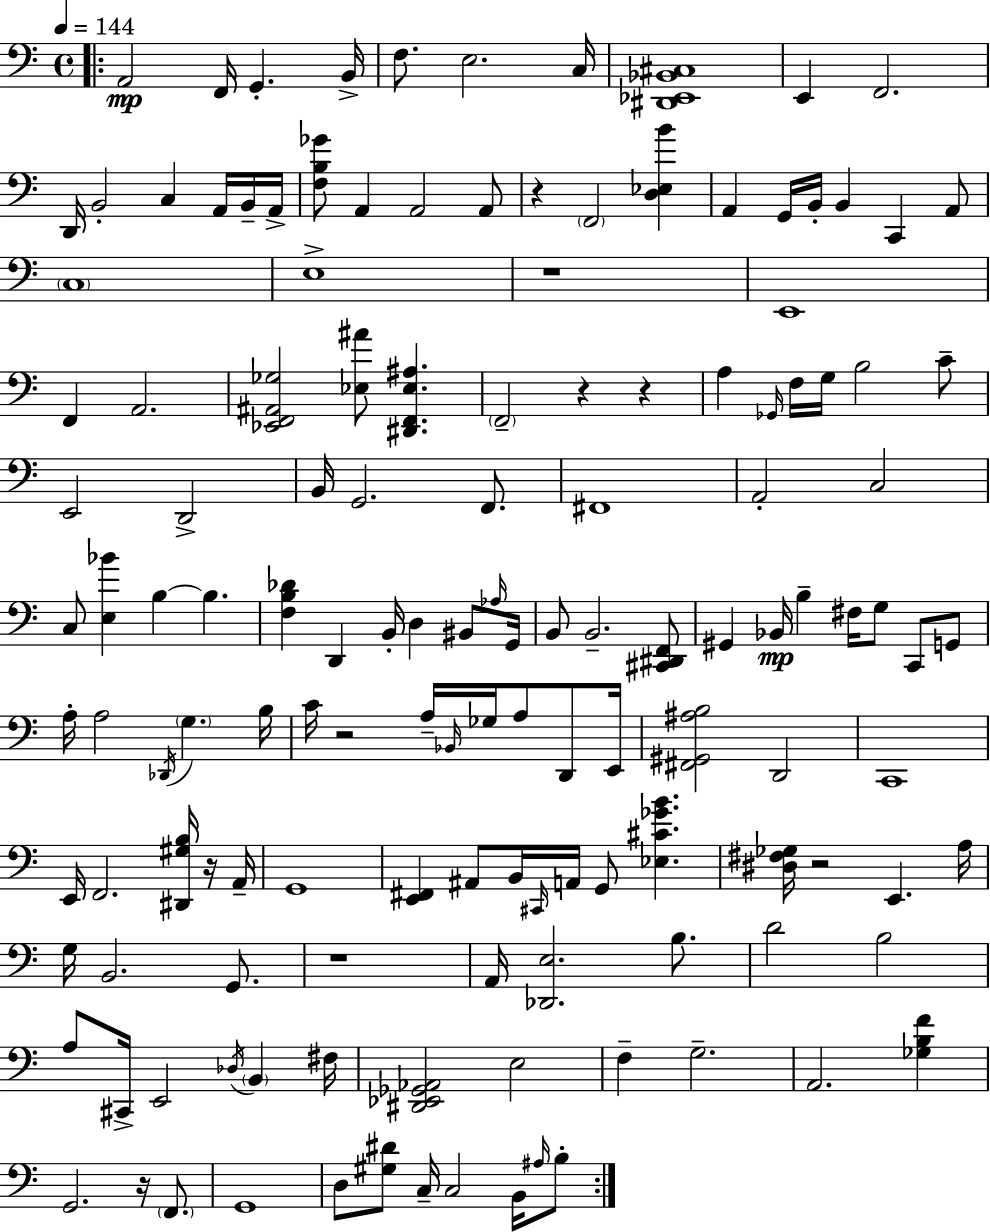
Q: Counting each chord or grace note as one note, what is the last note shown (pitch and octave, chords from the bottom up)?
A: B3